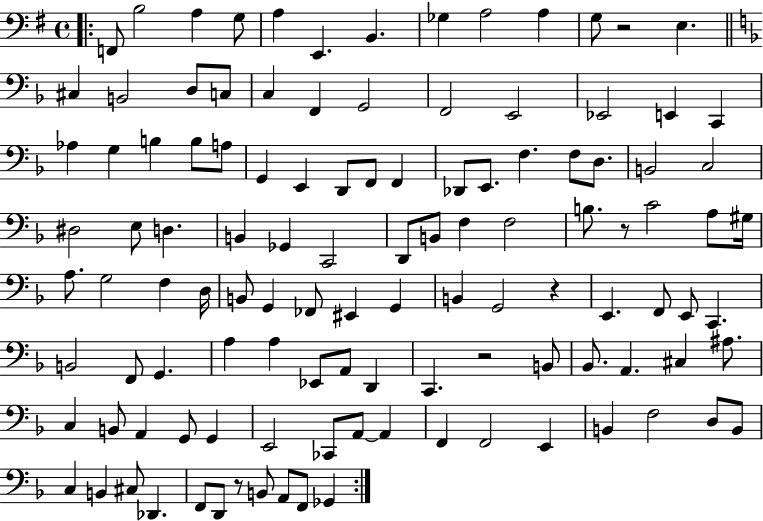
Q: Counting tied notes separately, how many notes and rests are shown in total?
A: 115